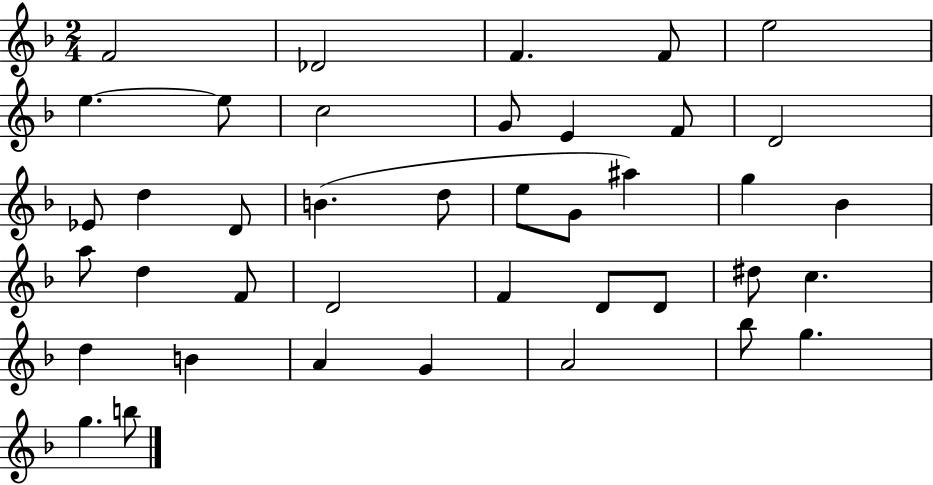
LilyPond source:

{
  \clef treble
  \numericTimeSignature
  \time 2/4
  \key f \major
  f'2 | des'2 | f'4. f'8 | e''2 | \break e''4.~ e''8 | c''2 | g'8 e'4 f'8 | d'2 | \break ees'8 d''4 d'8 | b'4.( d''8 | e''8 g'8 ais''4) | g''4 bes'4 | \break a''8 d''4 f'8 | d'2 | f'4 d'8 d'8 | dis''8 c''4. | \break d''4 b'4 | a'4 g'4 | a'2 | bes''8 g''4. | \break g''4. b''8 | \bar "|."
}